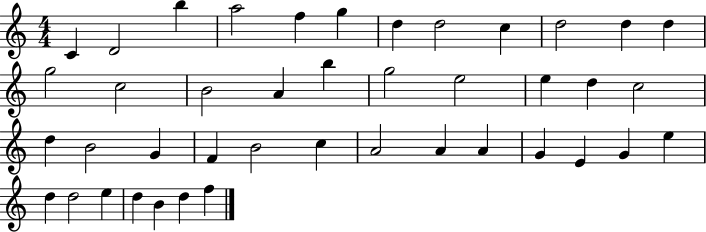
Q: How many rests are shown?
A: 0